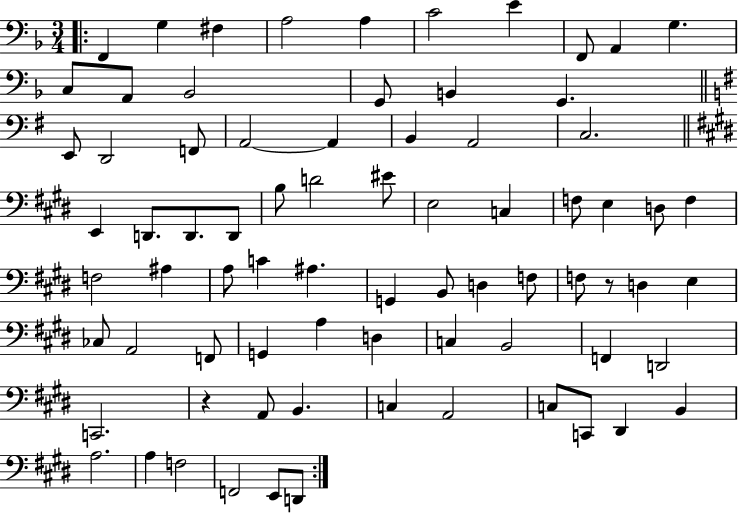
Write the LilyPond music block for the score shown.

{
  \clef bass
  \numericTimeSignature
  \time 3/4
  \key f \major
  \repeat volta 2 { \bar ".|:" f,4 g4 fis4 | a2 a4 | c'2 e'4 | f,8 a,4 g4. | \break c8 a,8 bes,2 | g,8 b,4 g,4. | \bar "||" \break \key g \major e,8 d,2 f,8 | a,2~ a,4 | b,4 a,2 | c2. | \break \bar "||" \break \key e \major e,4 d,8. d,8. d,8 | b8 d'2 eis'8 | e2 c4 | f8 e4 d8 f4 | \break f2 ais4 | a8 c'4 ais4. | g,4 b,8 d4 f8 | f8 r8 d4 e4 | \break ces8 a,2 f,8 | g,4 a4 d4 | c4 b,2 | f,4 d,2 | \break c,2. | r4 a,8 b,4. | c4 a,2 | c8 c,8 dis,4 b,4 | \break a2. | a4 f2 | f,2 e,8 d,8 | }
}